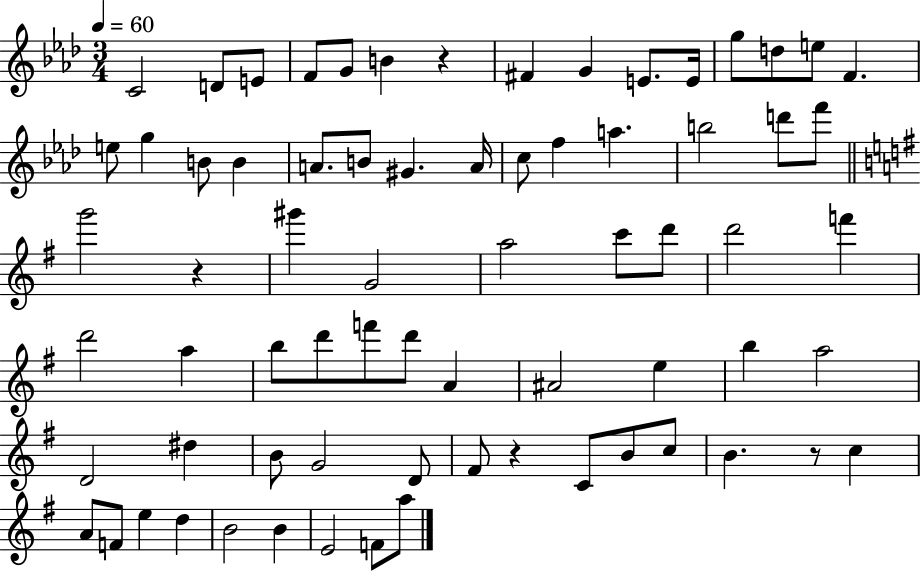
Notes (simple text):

C4/h D4/e E4/e F4/e G4/e B4/q R/q F#4/q G4/q E4/e. E4/s G5/e D5/e E5/e F4/q. E5/e G5/q B4/e B4/q A4/e. B4/e G#4/q. A4/s C5/e F5/q A5/q. B5/h D6/e F6/e G6/h R/q G#6/q G4/h A5/h C6/e D6/e D6/h F6/q D6/h A5/q B5/e D6/e F6/e D6/e A4/q A#4/h E5/q B5/q A5/h D4/h D#5/q B4/e G4/h D4/e F#4/e R/q C4/e B4/e C5/e B4/q. R/e C5/q A4/e F4/e E5/q D5/q B4/h B4/q E4/h F4/e A5/e